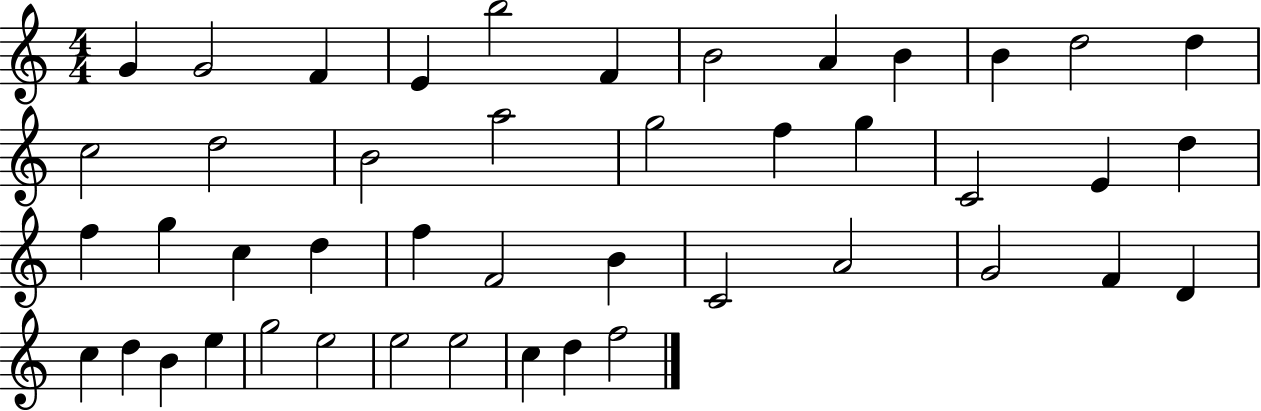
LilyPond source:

{
  \clef treble
  \numericTimeSignature
  \time 4/4
  \key c \major
  g'4 g'2 f'4 | e'4 b''2 f'4 | b'2 a'4 b'4 | b'4 d''2 d''4 | \break c''2 d''2 | b'2 a''2 | g''2 f''4 g''4 | c'2 e'4 d''4 | \break f''4 g''4 c''4 d''4 | f''4 f'2 b'4 | c'2 a'2 | g'2 f'4 d'4 | \break c''4 d''4 b'4 e''4 | g''2 e''2 | e''2 e''2 | c''4 d''4 f''2 | \break \bar "|."
}